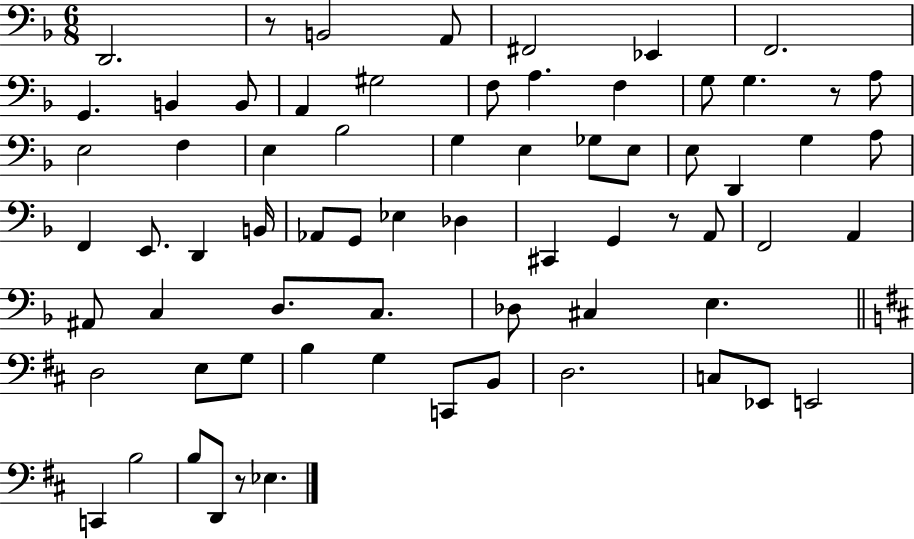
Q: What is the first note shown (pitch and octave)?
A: D2